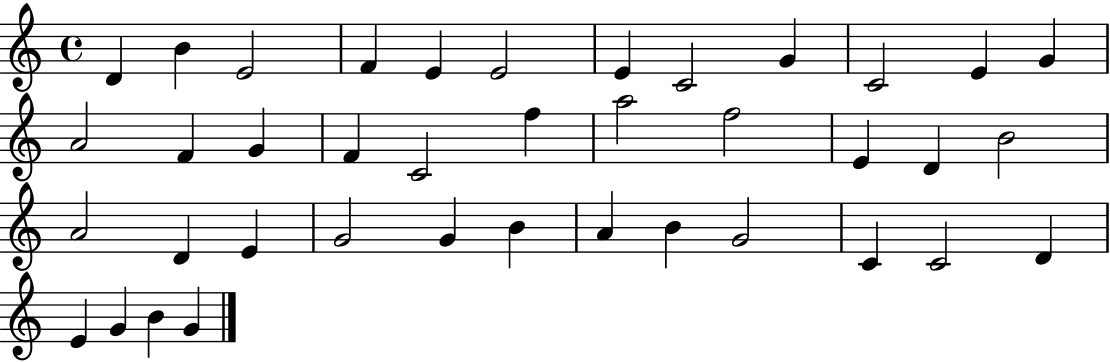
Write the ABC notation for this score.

X:1
T:
M:C
L:1/8
K:C
D2 B2 E4 | F2 E2 E4 | E2 C4 G2 | C4 E2 G2 |
A4 F2 G2 | F2 C4 f2 | a4 f4 | E2 D2 B4 |
A4 D2 E2 | G4 G2 B2 | A2 B2 G4 | C2 C4 D2 |
E2 G2 B2 G2 |]